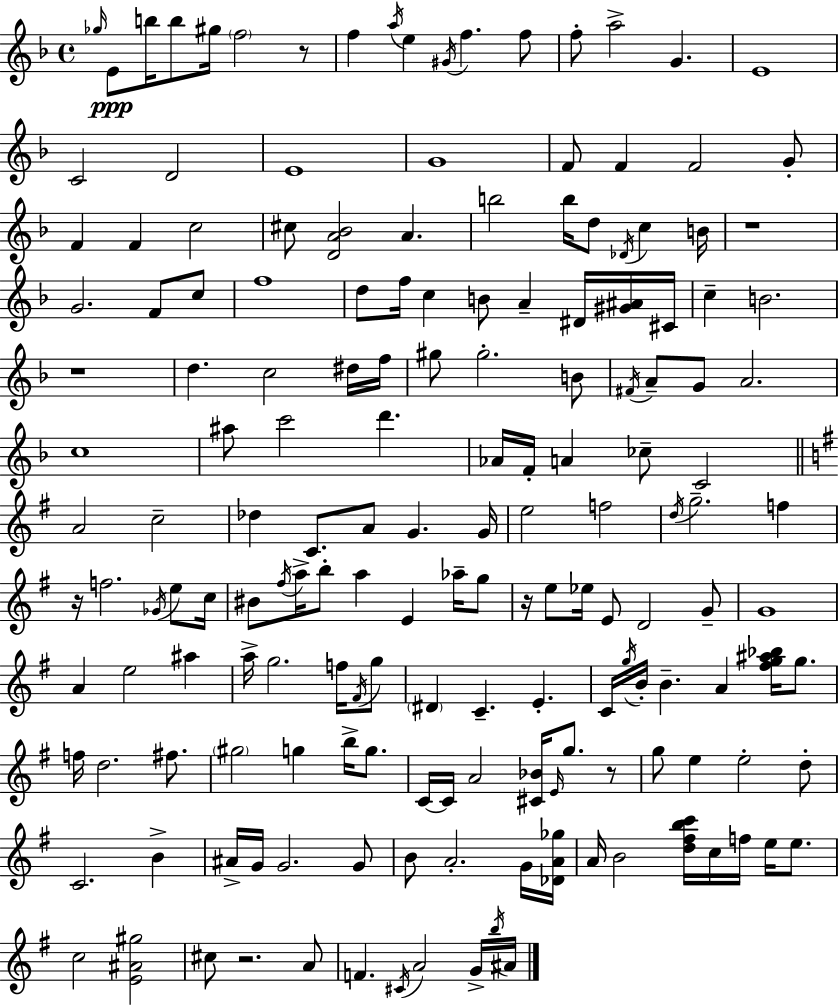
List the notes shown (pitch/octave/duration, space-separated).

{Gb5/s} E4/e B5/s B5/e G#5/s F5/h R/e F5/q {A5/s} E5/q {G#4/s} F5/q. F5/e F5/e A5/h G4/q. E4/w C4/h D4/h E4/w G4/w F4/e F4/q F4/h G4/e F4/q F4/q C5/h C#5/e [D4,A4,Bb4]/h A4/q. B5/h B5/s D5/e {Db4/s} C5/q B4/s R/w G4/h. F4/e C5/e F5/w D5/e F5/s C5/q B4/e A4/q D#4/s [G#4,A#4]/s C#4/s C5/q B4/h. R/w D5/q. C5/h D#5/s F5/s G#5/e G#5/h. B4/e {F#4/s} A4/e G4/e A4/h. C5/w A#5/e C6/h D6/q. Ab4/s F4/s A4/q Cb5/e C4/h A4/h C5/h Db5/q C4/e. A4/e G4/q. G4/s E5/h F5/h {D5/s} G5/h. F5/q R/s F5/h. {Gb4/s} E5/e C5/s B#4/e {F#5/s} A5/s B5/e A5/q E4/q Ab5/s G5/e R/s E5/e Eb5/s E4/e D4/h G4/e G4/w A4/q E5/h A#5/q A5/s G5/h. F5/s {F#4/s} G5/e D#4/q C4/q. E4/q. C4/s {G5/s} B4/s B4/q. A4/q [F#5,G5,A#5,Bb5]/s G5/e. F5/s D5/h. F#5/e. G#5/h G5/q B5/s G5/e. C4/s C4/s A4/h [C#4,Bb4]/s {E4/s} G5/e. R/e G5/e E5/q E5/h D5/e C4/h. B4/q A#4/s G4/s G4/h. G4/e B4/e A4/h. G4/s [Db4,A4,Gb5]/s A4/s B4/h [D5,F#5,B5,C6]/s C5/s F5/s E5/s E5/e. C5/h [E4,A#4,G#5]/h C#5/e R/h. A4/e F4/q. {C#4/s} A4/h G4/s {B5/s} A#4/s